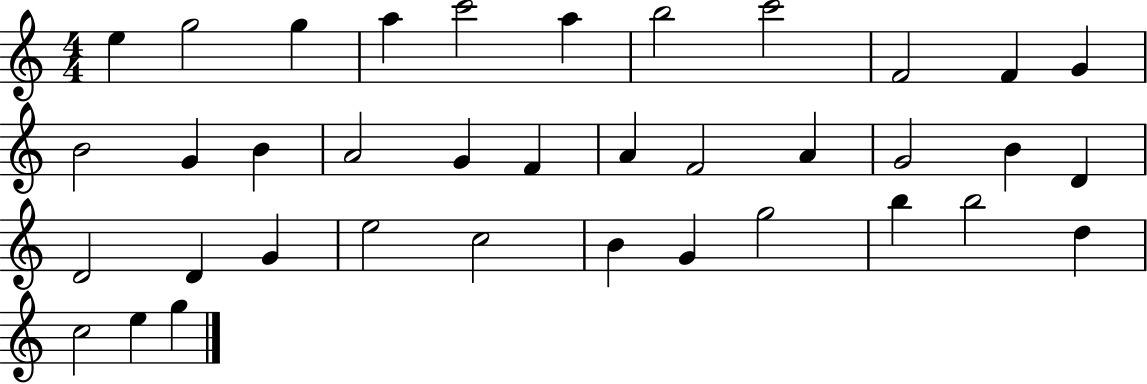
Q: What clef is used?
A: treble